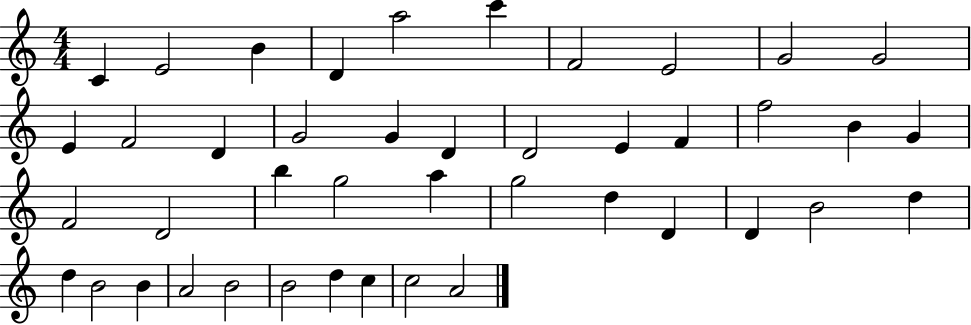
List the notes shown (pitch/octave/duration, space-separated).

C4/q E4/h B4/q D4/q A5/h C6/q F4/h E4/h G4/h G4/h E4/q F4/h D4/q G4/h G4/q D4/q D4/h E4/q F4/q F5/h B4/q G4/q F4/h D4/h B5/q G5/h A5/q G5/h D5/q D4/q D4/q B4/h D5/q D5/q B4/h B4/q A4/h B4/h B4/h D5/q C5/q C5/h A4/h